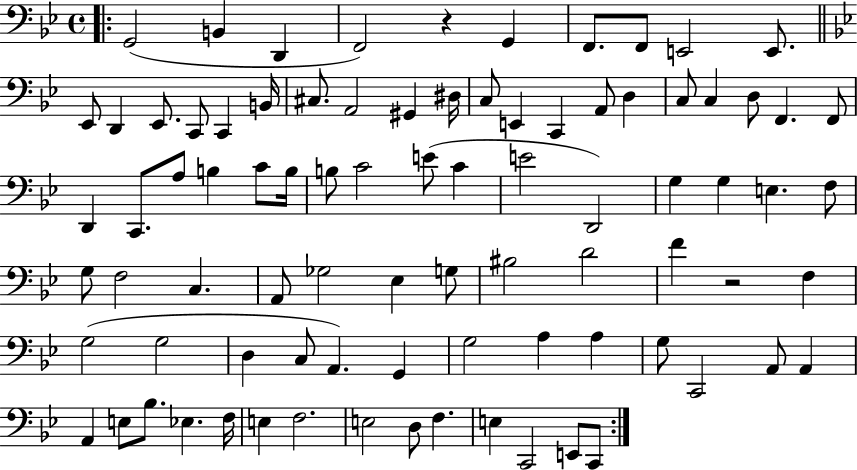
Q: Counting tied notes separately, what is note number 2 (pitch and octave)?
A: B2